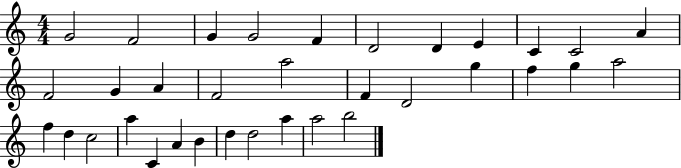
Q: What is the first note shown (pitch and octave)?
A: G4